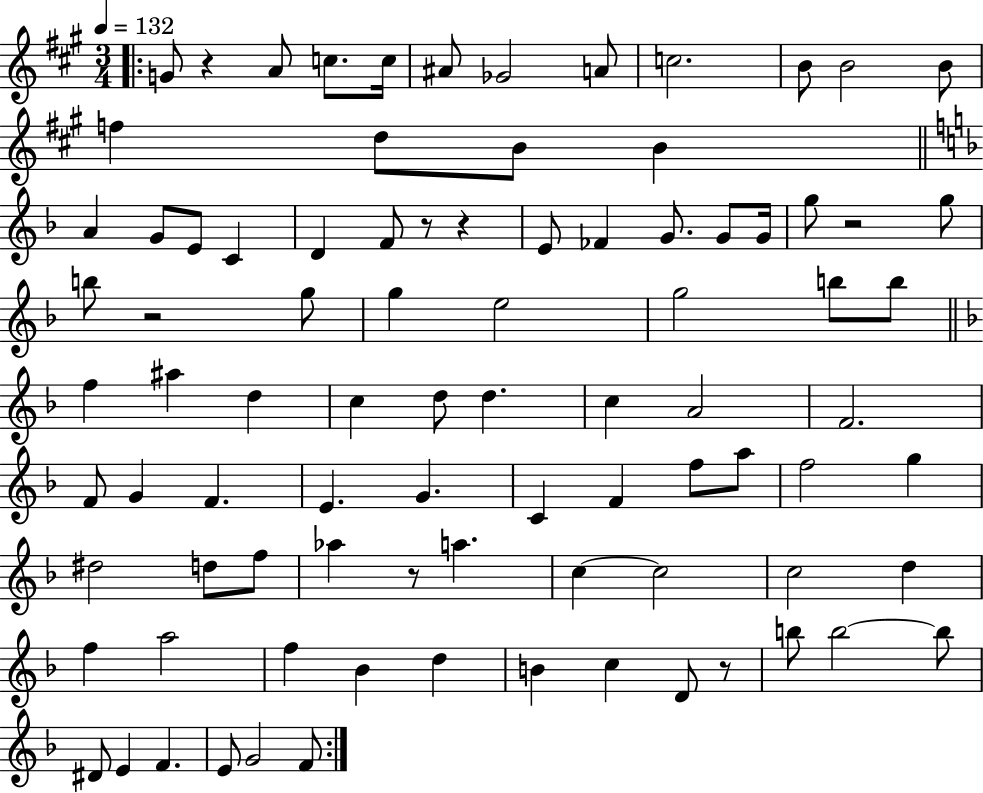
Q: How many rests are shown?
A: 7